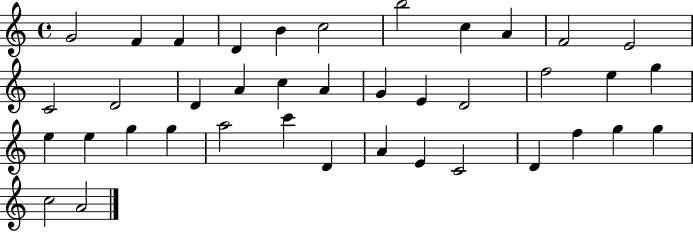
G4/h F4/q F4/q D4/q B4/q C5/h B5/h C5/q A4/q F4/h E4/h C4/h D4/h D4/q A4/q C5/q A4/q G4/q E4/q D4/h F5/h E5/q G5/q E5/q E5/q G5/q G5/q A5/h C6/q D4/q A4/q E4/q C4/h D4/q F5/q G5/q G5/q C5/h A4/h